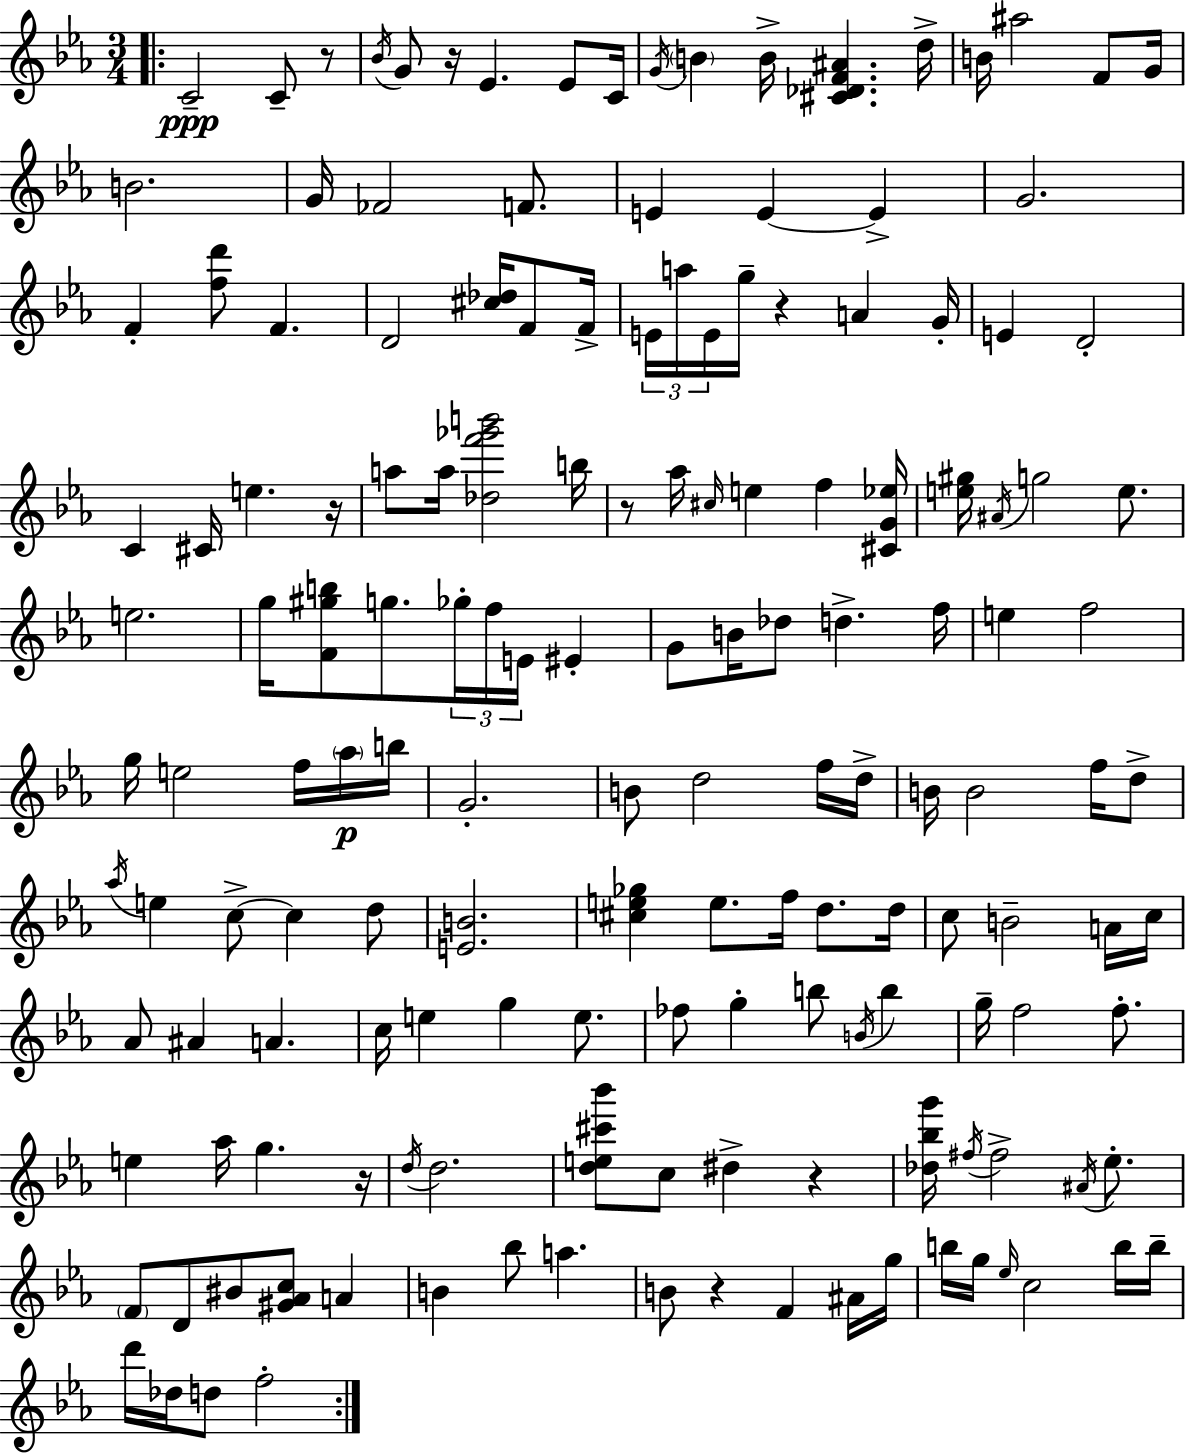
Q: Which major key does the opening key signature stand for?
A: Eb major